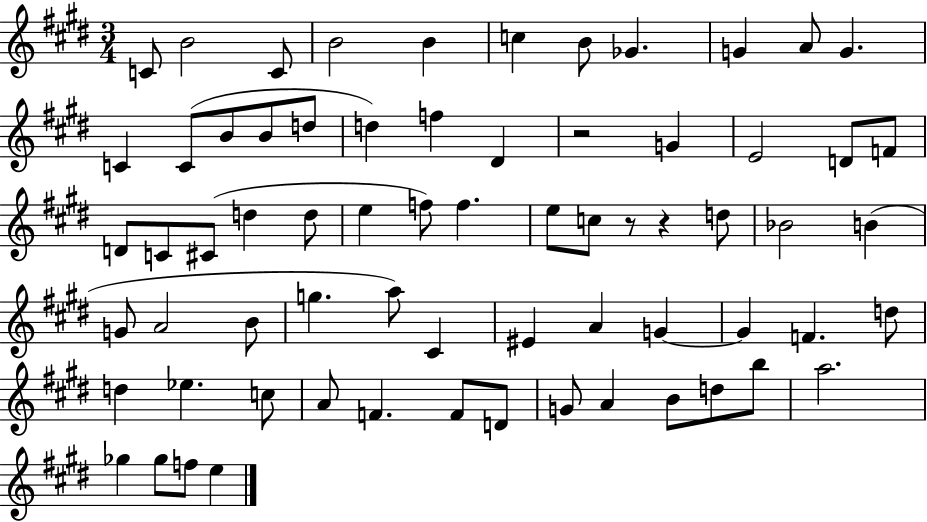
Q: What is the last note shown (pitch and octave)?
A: E5